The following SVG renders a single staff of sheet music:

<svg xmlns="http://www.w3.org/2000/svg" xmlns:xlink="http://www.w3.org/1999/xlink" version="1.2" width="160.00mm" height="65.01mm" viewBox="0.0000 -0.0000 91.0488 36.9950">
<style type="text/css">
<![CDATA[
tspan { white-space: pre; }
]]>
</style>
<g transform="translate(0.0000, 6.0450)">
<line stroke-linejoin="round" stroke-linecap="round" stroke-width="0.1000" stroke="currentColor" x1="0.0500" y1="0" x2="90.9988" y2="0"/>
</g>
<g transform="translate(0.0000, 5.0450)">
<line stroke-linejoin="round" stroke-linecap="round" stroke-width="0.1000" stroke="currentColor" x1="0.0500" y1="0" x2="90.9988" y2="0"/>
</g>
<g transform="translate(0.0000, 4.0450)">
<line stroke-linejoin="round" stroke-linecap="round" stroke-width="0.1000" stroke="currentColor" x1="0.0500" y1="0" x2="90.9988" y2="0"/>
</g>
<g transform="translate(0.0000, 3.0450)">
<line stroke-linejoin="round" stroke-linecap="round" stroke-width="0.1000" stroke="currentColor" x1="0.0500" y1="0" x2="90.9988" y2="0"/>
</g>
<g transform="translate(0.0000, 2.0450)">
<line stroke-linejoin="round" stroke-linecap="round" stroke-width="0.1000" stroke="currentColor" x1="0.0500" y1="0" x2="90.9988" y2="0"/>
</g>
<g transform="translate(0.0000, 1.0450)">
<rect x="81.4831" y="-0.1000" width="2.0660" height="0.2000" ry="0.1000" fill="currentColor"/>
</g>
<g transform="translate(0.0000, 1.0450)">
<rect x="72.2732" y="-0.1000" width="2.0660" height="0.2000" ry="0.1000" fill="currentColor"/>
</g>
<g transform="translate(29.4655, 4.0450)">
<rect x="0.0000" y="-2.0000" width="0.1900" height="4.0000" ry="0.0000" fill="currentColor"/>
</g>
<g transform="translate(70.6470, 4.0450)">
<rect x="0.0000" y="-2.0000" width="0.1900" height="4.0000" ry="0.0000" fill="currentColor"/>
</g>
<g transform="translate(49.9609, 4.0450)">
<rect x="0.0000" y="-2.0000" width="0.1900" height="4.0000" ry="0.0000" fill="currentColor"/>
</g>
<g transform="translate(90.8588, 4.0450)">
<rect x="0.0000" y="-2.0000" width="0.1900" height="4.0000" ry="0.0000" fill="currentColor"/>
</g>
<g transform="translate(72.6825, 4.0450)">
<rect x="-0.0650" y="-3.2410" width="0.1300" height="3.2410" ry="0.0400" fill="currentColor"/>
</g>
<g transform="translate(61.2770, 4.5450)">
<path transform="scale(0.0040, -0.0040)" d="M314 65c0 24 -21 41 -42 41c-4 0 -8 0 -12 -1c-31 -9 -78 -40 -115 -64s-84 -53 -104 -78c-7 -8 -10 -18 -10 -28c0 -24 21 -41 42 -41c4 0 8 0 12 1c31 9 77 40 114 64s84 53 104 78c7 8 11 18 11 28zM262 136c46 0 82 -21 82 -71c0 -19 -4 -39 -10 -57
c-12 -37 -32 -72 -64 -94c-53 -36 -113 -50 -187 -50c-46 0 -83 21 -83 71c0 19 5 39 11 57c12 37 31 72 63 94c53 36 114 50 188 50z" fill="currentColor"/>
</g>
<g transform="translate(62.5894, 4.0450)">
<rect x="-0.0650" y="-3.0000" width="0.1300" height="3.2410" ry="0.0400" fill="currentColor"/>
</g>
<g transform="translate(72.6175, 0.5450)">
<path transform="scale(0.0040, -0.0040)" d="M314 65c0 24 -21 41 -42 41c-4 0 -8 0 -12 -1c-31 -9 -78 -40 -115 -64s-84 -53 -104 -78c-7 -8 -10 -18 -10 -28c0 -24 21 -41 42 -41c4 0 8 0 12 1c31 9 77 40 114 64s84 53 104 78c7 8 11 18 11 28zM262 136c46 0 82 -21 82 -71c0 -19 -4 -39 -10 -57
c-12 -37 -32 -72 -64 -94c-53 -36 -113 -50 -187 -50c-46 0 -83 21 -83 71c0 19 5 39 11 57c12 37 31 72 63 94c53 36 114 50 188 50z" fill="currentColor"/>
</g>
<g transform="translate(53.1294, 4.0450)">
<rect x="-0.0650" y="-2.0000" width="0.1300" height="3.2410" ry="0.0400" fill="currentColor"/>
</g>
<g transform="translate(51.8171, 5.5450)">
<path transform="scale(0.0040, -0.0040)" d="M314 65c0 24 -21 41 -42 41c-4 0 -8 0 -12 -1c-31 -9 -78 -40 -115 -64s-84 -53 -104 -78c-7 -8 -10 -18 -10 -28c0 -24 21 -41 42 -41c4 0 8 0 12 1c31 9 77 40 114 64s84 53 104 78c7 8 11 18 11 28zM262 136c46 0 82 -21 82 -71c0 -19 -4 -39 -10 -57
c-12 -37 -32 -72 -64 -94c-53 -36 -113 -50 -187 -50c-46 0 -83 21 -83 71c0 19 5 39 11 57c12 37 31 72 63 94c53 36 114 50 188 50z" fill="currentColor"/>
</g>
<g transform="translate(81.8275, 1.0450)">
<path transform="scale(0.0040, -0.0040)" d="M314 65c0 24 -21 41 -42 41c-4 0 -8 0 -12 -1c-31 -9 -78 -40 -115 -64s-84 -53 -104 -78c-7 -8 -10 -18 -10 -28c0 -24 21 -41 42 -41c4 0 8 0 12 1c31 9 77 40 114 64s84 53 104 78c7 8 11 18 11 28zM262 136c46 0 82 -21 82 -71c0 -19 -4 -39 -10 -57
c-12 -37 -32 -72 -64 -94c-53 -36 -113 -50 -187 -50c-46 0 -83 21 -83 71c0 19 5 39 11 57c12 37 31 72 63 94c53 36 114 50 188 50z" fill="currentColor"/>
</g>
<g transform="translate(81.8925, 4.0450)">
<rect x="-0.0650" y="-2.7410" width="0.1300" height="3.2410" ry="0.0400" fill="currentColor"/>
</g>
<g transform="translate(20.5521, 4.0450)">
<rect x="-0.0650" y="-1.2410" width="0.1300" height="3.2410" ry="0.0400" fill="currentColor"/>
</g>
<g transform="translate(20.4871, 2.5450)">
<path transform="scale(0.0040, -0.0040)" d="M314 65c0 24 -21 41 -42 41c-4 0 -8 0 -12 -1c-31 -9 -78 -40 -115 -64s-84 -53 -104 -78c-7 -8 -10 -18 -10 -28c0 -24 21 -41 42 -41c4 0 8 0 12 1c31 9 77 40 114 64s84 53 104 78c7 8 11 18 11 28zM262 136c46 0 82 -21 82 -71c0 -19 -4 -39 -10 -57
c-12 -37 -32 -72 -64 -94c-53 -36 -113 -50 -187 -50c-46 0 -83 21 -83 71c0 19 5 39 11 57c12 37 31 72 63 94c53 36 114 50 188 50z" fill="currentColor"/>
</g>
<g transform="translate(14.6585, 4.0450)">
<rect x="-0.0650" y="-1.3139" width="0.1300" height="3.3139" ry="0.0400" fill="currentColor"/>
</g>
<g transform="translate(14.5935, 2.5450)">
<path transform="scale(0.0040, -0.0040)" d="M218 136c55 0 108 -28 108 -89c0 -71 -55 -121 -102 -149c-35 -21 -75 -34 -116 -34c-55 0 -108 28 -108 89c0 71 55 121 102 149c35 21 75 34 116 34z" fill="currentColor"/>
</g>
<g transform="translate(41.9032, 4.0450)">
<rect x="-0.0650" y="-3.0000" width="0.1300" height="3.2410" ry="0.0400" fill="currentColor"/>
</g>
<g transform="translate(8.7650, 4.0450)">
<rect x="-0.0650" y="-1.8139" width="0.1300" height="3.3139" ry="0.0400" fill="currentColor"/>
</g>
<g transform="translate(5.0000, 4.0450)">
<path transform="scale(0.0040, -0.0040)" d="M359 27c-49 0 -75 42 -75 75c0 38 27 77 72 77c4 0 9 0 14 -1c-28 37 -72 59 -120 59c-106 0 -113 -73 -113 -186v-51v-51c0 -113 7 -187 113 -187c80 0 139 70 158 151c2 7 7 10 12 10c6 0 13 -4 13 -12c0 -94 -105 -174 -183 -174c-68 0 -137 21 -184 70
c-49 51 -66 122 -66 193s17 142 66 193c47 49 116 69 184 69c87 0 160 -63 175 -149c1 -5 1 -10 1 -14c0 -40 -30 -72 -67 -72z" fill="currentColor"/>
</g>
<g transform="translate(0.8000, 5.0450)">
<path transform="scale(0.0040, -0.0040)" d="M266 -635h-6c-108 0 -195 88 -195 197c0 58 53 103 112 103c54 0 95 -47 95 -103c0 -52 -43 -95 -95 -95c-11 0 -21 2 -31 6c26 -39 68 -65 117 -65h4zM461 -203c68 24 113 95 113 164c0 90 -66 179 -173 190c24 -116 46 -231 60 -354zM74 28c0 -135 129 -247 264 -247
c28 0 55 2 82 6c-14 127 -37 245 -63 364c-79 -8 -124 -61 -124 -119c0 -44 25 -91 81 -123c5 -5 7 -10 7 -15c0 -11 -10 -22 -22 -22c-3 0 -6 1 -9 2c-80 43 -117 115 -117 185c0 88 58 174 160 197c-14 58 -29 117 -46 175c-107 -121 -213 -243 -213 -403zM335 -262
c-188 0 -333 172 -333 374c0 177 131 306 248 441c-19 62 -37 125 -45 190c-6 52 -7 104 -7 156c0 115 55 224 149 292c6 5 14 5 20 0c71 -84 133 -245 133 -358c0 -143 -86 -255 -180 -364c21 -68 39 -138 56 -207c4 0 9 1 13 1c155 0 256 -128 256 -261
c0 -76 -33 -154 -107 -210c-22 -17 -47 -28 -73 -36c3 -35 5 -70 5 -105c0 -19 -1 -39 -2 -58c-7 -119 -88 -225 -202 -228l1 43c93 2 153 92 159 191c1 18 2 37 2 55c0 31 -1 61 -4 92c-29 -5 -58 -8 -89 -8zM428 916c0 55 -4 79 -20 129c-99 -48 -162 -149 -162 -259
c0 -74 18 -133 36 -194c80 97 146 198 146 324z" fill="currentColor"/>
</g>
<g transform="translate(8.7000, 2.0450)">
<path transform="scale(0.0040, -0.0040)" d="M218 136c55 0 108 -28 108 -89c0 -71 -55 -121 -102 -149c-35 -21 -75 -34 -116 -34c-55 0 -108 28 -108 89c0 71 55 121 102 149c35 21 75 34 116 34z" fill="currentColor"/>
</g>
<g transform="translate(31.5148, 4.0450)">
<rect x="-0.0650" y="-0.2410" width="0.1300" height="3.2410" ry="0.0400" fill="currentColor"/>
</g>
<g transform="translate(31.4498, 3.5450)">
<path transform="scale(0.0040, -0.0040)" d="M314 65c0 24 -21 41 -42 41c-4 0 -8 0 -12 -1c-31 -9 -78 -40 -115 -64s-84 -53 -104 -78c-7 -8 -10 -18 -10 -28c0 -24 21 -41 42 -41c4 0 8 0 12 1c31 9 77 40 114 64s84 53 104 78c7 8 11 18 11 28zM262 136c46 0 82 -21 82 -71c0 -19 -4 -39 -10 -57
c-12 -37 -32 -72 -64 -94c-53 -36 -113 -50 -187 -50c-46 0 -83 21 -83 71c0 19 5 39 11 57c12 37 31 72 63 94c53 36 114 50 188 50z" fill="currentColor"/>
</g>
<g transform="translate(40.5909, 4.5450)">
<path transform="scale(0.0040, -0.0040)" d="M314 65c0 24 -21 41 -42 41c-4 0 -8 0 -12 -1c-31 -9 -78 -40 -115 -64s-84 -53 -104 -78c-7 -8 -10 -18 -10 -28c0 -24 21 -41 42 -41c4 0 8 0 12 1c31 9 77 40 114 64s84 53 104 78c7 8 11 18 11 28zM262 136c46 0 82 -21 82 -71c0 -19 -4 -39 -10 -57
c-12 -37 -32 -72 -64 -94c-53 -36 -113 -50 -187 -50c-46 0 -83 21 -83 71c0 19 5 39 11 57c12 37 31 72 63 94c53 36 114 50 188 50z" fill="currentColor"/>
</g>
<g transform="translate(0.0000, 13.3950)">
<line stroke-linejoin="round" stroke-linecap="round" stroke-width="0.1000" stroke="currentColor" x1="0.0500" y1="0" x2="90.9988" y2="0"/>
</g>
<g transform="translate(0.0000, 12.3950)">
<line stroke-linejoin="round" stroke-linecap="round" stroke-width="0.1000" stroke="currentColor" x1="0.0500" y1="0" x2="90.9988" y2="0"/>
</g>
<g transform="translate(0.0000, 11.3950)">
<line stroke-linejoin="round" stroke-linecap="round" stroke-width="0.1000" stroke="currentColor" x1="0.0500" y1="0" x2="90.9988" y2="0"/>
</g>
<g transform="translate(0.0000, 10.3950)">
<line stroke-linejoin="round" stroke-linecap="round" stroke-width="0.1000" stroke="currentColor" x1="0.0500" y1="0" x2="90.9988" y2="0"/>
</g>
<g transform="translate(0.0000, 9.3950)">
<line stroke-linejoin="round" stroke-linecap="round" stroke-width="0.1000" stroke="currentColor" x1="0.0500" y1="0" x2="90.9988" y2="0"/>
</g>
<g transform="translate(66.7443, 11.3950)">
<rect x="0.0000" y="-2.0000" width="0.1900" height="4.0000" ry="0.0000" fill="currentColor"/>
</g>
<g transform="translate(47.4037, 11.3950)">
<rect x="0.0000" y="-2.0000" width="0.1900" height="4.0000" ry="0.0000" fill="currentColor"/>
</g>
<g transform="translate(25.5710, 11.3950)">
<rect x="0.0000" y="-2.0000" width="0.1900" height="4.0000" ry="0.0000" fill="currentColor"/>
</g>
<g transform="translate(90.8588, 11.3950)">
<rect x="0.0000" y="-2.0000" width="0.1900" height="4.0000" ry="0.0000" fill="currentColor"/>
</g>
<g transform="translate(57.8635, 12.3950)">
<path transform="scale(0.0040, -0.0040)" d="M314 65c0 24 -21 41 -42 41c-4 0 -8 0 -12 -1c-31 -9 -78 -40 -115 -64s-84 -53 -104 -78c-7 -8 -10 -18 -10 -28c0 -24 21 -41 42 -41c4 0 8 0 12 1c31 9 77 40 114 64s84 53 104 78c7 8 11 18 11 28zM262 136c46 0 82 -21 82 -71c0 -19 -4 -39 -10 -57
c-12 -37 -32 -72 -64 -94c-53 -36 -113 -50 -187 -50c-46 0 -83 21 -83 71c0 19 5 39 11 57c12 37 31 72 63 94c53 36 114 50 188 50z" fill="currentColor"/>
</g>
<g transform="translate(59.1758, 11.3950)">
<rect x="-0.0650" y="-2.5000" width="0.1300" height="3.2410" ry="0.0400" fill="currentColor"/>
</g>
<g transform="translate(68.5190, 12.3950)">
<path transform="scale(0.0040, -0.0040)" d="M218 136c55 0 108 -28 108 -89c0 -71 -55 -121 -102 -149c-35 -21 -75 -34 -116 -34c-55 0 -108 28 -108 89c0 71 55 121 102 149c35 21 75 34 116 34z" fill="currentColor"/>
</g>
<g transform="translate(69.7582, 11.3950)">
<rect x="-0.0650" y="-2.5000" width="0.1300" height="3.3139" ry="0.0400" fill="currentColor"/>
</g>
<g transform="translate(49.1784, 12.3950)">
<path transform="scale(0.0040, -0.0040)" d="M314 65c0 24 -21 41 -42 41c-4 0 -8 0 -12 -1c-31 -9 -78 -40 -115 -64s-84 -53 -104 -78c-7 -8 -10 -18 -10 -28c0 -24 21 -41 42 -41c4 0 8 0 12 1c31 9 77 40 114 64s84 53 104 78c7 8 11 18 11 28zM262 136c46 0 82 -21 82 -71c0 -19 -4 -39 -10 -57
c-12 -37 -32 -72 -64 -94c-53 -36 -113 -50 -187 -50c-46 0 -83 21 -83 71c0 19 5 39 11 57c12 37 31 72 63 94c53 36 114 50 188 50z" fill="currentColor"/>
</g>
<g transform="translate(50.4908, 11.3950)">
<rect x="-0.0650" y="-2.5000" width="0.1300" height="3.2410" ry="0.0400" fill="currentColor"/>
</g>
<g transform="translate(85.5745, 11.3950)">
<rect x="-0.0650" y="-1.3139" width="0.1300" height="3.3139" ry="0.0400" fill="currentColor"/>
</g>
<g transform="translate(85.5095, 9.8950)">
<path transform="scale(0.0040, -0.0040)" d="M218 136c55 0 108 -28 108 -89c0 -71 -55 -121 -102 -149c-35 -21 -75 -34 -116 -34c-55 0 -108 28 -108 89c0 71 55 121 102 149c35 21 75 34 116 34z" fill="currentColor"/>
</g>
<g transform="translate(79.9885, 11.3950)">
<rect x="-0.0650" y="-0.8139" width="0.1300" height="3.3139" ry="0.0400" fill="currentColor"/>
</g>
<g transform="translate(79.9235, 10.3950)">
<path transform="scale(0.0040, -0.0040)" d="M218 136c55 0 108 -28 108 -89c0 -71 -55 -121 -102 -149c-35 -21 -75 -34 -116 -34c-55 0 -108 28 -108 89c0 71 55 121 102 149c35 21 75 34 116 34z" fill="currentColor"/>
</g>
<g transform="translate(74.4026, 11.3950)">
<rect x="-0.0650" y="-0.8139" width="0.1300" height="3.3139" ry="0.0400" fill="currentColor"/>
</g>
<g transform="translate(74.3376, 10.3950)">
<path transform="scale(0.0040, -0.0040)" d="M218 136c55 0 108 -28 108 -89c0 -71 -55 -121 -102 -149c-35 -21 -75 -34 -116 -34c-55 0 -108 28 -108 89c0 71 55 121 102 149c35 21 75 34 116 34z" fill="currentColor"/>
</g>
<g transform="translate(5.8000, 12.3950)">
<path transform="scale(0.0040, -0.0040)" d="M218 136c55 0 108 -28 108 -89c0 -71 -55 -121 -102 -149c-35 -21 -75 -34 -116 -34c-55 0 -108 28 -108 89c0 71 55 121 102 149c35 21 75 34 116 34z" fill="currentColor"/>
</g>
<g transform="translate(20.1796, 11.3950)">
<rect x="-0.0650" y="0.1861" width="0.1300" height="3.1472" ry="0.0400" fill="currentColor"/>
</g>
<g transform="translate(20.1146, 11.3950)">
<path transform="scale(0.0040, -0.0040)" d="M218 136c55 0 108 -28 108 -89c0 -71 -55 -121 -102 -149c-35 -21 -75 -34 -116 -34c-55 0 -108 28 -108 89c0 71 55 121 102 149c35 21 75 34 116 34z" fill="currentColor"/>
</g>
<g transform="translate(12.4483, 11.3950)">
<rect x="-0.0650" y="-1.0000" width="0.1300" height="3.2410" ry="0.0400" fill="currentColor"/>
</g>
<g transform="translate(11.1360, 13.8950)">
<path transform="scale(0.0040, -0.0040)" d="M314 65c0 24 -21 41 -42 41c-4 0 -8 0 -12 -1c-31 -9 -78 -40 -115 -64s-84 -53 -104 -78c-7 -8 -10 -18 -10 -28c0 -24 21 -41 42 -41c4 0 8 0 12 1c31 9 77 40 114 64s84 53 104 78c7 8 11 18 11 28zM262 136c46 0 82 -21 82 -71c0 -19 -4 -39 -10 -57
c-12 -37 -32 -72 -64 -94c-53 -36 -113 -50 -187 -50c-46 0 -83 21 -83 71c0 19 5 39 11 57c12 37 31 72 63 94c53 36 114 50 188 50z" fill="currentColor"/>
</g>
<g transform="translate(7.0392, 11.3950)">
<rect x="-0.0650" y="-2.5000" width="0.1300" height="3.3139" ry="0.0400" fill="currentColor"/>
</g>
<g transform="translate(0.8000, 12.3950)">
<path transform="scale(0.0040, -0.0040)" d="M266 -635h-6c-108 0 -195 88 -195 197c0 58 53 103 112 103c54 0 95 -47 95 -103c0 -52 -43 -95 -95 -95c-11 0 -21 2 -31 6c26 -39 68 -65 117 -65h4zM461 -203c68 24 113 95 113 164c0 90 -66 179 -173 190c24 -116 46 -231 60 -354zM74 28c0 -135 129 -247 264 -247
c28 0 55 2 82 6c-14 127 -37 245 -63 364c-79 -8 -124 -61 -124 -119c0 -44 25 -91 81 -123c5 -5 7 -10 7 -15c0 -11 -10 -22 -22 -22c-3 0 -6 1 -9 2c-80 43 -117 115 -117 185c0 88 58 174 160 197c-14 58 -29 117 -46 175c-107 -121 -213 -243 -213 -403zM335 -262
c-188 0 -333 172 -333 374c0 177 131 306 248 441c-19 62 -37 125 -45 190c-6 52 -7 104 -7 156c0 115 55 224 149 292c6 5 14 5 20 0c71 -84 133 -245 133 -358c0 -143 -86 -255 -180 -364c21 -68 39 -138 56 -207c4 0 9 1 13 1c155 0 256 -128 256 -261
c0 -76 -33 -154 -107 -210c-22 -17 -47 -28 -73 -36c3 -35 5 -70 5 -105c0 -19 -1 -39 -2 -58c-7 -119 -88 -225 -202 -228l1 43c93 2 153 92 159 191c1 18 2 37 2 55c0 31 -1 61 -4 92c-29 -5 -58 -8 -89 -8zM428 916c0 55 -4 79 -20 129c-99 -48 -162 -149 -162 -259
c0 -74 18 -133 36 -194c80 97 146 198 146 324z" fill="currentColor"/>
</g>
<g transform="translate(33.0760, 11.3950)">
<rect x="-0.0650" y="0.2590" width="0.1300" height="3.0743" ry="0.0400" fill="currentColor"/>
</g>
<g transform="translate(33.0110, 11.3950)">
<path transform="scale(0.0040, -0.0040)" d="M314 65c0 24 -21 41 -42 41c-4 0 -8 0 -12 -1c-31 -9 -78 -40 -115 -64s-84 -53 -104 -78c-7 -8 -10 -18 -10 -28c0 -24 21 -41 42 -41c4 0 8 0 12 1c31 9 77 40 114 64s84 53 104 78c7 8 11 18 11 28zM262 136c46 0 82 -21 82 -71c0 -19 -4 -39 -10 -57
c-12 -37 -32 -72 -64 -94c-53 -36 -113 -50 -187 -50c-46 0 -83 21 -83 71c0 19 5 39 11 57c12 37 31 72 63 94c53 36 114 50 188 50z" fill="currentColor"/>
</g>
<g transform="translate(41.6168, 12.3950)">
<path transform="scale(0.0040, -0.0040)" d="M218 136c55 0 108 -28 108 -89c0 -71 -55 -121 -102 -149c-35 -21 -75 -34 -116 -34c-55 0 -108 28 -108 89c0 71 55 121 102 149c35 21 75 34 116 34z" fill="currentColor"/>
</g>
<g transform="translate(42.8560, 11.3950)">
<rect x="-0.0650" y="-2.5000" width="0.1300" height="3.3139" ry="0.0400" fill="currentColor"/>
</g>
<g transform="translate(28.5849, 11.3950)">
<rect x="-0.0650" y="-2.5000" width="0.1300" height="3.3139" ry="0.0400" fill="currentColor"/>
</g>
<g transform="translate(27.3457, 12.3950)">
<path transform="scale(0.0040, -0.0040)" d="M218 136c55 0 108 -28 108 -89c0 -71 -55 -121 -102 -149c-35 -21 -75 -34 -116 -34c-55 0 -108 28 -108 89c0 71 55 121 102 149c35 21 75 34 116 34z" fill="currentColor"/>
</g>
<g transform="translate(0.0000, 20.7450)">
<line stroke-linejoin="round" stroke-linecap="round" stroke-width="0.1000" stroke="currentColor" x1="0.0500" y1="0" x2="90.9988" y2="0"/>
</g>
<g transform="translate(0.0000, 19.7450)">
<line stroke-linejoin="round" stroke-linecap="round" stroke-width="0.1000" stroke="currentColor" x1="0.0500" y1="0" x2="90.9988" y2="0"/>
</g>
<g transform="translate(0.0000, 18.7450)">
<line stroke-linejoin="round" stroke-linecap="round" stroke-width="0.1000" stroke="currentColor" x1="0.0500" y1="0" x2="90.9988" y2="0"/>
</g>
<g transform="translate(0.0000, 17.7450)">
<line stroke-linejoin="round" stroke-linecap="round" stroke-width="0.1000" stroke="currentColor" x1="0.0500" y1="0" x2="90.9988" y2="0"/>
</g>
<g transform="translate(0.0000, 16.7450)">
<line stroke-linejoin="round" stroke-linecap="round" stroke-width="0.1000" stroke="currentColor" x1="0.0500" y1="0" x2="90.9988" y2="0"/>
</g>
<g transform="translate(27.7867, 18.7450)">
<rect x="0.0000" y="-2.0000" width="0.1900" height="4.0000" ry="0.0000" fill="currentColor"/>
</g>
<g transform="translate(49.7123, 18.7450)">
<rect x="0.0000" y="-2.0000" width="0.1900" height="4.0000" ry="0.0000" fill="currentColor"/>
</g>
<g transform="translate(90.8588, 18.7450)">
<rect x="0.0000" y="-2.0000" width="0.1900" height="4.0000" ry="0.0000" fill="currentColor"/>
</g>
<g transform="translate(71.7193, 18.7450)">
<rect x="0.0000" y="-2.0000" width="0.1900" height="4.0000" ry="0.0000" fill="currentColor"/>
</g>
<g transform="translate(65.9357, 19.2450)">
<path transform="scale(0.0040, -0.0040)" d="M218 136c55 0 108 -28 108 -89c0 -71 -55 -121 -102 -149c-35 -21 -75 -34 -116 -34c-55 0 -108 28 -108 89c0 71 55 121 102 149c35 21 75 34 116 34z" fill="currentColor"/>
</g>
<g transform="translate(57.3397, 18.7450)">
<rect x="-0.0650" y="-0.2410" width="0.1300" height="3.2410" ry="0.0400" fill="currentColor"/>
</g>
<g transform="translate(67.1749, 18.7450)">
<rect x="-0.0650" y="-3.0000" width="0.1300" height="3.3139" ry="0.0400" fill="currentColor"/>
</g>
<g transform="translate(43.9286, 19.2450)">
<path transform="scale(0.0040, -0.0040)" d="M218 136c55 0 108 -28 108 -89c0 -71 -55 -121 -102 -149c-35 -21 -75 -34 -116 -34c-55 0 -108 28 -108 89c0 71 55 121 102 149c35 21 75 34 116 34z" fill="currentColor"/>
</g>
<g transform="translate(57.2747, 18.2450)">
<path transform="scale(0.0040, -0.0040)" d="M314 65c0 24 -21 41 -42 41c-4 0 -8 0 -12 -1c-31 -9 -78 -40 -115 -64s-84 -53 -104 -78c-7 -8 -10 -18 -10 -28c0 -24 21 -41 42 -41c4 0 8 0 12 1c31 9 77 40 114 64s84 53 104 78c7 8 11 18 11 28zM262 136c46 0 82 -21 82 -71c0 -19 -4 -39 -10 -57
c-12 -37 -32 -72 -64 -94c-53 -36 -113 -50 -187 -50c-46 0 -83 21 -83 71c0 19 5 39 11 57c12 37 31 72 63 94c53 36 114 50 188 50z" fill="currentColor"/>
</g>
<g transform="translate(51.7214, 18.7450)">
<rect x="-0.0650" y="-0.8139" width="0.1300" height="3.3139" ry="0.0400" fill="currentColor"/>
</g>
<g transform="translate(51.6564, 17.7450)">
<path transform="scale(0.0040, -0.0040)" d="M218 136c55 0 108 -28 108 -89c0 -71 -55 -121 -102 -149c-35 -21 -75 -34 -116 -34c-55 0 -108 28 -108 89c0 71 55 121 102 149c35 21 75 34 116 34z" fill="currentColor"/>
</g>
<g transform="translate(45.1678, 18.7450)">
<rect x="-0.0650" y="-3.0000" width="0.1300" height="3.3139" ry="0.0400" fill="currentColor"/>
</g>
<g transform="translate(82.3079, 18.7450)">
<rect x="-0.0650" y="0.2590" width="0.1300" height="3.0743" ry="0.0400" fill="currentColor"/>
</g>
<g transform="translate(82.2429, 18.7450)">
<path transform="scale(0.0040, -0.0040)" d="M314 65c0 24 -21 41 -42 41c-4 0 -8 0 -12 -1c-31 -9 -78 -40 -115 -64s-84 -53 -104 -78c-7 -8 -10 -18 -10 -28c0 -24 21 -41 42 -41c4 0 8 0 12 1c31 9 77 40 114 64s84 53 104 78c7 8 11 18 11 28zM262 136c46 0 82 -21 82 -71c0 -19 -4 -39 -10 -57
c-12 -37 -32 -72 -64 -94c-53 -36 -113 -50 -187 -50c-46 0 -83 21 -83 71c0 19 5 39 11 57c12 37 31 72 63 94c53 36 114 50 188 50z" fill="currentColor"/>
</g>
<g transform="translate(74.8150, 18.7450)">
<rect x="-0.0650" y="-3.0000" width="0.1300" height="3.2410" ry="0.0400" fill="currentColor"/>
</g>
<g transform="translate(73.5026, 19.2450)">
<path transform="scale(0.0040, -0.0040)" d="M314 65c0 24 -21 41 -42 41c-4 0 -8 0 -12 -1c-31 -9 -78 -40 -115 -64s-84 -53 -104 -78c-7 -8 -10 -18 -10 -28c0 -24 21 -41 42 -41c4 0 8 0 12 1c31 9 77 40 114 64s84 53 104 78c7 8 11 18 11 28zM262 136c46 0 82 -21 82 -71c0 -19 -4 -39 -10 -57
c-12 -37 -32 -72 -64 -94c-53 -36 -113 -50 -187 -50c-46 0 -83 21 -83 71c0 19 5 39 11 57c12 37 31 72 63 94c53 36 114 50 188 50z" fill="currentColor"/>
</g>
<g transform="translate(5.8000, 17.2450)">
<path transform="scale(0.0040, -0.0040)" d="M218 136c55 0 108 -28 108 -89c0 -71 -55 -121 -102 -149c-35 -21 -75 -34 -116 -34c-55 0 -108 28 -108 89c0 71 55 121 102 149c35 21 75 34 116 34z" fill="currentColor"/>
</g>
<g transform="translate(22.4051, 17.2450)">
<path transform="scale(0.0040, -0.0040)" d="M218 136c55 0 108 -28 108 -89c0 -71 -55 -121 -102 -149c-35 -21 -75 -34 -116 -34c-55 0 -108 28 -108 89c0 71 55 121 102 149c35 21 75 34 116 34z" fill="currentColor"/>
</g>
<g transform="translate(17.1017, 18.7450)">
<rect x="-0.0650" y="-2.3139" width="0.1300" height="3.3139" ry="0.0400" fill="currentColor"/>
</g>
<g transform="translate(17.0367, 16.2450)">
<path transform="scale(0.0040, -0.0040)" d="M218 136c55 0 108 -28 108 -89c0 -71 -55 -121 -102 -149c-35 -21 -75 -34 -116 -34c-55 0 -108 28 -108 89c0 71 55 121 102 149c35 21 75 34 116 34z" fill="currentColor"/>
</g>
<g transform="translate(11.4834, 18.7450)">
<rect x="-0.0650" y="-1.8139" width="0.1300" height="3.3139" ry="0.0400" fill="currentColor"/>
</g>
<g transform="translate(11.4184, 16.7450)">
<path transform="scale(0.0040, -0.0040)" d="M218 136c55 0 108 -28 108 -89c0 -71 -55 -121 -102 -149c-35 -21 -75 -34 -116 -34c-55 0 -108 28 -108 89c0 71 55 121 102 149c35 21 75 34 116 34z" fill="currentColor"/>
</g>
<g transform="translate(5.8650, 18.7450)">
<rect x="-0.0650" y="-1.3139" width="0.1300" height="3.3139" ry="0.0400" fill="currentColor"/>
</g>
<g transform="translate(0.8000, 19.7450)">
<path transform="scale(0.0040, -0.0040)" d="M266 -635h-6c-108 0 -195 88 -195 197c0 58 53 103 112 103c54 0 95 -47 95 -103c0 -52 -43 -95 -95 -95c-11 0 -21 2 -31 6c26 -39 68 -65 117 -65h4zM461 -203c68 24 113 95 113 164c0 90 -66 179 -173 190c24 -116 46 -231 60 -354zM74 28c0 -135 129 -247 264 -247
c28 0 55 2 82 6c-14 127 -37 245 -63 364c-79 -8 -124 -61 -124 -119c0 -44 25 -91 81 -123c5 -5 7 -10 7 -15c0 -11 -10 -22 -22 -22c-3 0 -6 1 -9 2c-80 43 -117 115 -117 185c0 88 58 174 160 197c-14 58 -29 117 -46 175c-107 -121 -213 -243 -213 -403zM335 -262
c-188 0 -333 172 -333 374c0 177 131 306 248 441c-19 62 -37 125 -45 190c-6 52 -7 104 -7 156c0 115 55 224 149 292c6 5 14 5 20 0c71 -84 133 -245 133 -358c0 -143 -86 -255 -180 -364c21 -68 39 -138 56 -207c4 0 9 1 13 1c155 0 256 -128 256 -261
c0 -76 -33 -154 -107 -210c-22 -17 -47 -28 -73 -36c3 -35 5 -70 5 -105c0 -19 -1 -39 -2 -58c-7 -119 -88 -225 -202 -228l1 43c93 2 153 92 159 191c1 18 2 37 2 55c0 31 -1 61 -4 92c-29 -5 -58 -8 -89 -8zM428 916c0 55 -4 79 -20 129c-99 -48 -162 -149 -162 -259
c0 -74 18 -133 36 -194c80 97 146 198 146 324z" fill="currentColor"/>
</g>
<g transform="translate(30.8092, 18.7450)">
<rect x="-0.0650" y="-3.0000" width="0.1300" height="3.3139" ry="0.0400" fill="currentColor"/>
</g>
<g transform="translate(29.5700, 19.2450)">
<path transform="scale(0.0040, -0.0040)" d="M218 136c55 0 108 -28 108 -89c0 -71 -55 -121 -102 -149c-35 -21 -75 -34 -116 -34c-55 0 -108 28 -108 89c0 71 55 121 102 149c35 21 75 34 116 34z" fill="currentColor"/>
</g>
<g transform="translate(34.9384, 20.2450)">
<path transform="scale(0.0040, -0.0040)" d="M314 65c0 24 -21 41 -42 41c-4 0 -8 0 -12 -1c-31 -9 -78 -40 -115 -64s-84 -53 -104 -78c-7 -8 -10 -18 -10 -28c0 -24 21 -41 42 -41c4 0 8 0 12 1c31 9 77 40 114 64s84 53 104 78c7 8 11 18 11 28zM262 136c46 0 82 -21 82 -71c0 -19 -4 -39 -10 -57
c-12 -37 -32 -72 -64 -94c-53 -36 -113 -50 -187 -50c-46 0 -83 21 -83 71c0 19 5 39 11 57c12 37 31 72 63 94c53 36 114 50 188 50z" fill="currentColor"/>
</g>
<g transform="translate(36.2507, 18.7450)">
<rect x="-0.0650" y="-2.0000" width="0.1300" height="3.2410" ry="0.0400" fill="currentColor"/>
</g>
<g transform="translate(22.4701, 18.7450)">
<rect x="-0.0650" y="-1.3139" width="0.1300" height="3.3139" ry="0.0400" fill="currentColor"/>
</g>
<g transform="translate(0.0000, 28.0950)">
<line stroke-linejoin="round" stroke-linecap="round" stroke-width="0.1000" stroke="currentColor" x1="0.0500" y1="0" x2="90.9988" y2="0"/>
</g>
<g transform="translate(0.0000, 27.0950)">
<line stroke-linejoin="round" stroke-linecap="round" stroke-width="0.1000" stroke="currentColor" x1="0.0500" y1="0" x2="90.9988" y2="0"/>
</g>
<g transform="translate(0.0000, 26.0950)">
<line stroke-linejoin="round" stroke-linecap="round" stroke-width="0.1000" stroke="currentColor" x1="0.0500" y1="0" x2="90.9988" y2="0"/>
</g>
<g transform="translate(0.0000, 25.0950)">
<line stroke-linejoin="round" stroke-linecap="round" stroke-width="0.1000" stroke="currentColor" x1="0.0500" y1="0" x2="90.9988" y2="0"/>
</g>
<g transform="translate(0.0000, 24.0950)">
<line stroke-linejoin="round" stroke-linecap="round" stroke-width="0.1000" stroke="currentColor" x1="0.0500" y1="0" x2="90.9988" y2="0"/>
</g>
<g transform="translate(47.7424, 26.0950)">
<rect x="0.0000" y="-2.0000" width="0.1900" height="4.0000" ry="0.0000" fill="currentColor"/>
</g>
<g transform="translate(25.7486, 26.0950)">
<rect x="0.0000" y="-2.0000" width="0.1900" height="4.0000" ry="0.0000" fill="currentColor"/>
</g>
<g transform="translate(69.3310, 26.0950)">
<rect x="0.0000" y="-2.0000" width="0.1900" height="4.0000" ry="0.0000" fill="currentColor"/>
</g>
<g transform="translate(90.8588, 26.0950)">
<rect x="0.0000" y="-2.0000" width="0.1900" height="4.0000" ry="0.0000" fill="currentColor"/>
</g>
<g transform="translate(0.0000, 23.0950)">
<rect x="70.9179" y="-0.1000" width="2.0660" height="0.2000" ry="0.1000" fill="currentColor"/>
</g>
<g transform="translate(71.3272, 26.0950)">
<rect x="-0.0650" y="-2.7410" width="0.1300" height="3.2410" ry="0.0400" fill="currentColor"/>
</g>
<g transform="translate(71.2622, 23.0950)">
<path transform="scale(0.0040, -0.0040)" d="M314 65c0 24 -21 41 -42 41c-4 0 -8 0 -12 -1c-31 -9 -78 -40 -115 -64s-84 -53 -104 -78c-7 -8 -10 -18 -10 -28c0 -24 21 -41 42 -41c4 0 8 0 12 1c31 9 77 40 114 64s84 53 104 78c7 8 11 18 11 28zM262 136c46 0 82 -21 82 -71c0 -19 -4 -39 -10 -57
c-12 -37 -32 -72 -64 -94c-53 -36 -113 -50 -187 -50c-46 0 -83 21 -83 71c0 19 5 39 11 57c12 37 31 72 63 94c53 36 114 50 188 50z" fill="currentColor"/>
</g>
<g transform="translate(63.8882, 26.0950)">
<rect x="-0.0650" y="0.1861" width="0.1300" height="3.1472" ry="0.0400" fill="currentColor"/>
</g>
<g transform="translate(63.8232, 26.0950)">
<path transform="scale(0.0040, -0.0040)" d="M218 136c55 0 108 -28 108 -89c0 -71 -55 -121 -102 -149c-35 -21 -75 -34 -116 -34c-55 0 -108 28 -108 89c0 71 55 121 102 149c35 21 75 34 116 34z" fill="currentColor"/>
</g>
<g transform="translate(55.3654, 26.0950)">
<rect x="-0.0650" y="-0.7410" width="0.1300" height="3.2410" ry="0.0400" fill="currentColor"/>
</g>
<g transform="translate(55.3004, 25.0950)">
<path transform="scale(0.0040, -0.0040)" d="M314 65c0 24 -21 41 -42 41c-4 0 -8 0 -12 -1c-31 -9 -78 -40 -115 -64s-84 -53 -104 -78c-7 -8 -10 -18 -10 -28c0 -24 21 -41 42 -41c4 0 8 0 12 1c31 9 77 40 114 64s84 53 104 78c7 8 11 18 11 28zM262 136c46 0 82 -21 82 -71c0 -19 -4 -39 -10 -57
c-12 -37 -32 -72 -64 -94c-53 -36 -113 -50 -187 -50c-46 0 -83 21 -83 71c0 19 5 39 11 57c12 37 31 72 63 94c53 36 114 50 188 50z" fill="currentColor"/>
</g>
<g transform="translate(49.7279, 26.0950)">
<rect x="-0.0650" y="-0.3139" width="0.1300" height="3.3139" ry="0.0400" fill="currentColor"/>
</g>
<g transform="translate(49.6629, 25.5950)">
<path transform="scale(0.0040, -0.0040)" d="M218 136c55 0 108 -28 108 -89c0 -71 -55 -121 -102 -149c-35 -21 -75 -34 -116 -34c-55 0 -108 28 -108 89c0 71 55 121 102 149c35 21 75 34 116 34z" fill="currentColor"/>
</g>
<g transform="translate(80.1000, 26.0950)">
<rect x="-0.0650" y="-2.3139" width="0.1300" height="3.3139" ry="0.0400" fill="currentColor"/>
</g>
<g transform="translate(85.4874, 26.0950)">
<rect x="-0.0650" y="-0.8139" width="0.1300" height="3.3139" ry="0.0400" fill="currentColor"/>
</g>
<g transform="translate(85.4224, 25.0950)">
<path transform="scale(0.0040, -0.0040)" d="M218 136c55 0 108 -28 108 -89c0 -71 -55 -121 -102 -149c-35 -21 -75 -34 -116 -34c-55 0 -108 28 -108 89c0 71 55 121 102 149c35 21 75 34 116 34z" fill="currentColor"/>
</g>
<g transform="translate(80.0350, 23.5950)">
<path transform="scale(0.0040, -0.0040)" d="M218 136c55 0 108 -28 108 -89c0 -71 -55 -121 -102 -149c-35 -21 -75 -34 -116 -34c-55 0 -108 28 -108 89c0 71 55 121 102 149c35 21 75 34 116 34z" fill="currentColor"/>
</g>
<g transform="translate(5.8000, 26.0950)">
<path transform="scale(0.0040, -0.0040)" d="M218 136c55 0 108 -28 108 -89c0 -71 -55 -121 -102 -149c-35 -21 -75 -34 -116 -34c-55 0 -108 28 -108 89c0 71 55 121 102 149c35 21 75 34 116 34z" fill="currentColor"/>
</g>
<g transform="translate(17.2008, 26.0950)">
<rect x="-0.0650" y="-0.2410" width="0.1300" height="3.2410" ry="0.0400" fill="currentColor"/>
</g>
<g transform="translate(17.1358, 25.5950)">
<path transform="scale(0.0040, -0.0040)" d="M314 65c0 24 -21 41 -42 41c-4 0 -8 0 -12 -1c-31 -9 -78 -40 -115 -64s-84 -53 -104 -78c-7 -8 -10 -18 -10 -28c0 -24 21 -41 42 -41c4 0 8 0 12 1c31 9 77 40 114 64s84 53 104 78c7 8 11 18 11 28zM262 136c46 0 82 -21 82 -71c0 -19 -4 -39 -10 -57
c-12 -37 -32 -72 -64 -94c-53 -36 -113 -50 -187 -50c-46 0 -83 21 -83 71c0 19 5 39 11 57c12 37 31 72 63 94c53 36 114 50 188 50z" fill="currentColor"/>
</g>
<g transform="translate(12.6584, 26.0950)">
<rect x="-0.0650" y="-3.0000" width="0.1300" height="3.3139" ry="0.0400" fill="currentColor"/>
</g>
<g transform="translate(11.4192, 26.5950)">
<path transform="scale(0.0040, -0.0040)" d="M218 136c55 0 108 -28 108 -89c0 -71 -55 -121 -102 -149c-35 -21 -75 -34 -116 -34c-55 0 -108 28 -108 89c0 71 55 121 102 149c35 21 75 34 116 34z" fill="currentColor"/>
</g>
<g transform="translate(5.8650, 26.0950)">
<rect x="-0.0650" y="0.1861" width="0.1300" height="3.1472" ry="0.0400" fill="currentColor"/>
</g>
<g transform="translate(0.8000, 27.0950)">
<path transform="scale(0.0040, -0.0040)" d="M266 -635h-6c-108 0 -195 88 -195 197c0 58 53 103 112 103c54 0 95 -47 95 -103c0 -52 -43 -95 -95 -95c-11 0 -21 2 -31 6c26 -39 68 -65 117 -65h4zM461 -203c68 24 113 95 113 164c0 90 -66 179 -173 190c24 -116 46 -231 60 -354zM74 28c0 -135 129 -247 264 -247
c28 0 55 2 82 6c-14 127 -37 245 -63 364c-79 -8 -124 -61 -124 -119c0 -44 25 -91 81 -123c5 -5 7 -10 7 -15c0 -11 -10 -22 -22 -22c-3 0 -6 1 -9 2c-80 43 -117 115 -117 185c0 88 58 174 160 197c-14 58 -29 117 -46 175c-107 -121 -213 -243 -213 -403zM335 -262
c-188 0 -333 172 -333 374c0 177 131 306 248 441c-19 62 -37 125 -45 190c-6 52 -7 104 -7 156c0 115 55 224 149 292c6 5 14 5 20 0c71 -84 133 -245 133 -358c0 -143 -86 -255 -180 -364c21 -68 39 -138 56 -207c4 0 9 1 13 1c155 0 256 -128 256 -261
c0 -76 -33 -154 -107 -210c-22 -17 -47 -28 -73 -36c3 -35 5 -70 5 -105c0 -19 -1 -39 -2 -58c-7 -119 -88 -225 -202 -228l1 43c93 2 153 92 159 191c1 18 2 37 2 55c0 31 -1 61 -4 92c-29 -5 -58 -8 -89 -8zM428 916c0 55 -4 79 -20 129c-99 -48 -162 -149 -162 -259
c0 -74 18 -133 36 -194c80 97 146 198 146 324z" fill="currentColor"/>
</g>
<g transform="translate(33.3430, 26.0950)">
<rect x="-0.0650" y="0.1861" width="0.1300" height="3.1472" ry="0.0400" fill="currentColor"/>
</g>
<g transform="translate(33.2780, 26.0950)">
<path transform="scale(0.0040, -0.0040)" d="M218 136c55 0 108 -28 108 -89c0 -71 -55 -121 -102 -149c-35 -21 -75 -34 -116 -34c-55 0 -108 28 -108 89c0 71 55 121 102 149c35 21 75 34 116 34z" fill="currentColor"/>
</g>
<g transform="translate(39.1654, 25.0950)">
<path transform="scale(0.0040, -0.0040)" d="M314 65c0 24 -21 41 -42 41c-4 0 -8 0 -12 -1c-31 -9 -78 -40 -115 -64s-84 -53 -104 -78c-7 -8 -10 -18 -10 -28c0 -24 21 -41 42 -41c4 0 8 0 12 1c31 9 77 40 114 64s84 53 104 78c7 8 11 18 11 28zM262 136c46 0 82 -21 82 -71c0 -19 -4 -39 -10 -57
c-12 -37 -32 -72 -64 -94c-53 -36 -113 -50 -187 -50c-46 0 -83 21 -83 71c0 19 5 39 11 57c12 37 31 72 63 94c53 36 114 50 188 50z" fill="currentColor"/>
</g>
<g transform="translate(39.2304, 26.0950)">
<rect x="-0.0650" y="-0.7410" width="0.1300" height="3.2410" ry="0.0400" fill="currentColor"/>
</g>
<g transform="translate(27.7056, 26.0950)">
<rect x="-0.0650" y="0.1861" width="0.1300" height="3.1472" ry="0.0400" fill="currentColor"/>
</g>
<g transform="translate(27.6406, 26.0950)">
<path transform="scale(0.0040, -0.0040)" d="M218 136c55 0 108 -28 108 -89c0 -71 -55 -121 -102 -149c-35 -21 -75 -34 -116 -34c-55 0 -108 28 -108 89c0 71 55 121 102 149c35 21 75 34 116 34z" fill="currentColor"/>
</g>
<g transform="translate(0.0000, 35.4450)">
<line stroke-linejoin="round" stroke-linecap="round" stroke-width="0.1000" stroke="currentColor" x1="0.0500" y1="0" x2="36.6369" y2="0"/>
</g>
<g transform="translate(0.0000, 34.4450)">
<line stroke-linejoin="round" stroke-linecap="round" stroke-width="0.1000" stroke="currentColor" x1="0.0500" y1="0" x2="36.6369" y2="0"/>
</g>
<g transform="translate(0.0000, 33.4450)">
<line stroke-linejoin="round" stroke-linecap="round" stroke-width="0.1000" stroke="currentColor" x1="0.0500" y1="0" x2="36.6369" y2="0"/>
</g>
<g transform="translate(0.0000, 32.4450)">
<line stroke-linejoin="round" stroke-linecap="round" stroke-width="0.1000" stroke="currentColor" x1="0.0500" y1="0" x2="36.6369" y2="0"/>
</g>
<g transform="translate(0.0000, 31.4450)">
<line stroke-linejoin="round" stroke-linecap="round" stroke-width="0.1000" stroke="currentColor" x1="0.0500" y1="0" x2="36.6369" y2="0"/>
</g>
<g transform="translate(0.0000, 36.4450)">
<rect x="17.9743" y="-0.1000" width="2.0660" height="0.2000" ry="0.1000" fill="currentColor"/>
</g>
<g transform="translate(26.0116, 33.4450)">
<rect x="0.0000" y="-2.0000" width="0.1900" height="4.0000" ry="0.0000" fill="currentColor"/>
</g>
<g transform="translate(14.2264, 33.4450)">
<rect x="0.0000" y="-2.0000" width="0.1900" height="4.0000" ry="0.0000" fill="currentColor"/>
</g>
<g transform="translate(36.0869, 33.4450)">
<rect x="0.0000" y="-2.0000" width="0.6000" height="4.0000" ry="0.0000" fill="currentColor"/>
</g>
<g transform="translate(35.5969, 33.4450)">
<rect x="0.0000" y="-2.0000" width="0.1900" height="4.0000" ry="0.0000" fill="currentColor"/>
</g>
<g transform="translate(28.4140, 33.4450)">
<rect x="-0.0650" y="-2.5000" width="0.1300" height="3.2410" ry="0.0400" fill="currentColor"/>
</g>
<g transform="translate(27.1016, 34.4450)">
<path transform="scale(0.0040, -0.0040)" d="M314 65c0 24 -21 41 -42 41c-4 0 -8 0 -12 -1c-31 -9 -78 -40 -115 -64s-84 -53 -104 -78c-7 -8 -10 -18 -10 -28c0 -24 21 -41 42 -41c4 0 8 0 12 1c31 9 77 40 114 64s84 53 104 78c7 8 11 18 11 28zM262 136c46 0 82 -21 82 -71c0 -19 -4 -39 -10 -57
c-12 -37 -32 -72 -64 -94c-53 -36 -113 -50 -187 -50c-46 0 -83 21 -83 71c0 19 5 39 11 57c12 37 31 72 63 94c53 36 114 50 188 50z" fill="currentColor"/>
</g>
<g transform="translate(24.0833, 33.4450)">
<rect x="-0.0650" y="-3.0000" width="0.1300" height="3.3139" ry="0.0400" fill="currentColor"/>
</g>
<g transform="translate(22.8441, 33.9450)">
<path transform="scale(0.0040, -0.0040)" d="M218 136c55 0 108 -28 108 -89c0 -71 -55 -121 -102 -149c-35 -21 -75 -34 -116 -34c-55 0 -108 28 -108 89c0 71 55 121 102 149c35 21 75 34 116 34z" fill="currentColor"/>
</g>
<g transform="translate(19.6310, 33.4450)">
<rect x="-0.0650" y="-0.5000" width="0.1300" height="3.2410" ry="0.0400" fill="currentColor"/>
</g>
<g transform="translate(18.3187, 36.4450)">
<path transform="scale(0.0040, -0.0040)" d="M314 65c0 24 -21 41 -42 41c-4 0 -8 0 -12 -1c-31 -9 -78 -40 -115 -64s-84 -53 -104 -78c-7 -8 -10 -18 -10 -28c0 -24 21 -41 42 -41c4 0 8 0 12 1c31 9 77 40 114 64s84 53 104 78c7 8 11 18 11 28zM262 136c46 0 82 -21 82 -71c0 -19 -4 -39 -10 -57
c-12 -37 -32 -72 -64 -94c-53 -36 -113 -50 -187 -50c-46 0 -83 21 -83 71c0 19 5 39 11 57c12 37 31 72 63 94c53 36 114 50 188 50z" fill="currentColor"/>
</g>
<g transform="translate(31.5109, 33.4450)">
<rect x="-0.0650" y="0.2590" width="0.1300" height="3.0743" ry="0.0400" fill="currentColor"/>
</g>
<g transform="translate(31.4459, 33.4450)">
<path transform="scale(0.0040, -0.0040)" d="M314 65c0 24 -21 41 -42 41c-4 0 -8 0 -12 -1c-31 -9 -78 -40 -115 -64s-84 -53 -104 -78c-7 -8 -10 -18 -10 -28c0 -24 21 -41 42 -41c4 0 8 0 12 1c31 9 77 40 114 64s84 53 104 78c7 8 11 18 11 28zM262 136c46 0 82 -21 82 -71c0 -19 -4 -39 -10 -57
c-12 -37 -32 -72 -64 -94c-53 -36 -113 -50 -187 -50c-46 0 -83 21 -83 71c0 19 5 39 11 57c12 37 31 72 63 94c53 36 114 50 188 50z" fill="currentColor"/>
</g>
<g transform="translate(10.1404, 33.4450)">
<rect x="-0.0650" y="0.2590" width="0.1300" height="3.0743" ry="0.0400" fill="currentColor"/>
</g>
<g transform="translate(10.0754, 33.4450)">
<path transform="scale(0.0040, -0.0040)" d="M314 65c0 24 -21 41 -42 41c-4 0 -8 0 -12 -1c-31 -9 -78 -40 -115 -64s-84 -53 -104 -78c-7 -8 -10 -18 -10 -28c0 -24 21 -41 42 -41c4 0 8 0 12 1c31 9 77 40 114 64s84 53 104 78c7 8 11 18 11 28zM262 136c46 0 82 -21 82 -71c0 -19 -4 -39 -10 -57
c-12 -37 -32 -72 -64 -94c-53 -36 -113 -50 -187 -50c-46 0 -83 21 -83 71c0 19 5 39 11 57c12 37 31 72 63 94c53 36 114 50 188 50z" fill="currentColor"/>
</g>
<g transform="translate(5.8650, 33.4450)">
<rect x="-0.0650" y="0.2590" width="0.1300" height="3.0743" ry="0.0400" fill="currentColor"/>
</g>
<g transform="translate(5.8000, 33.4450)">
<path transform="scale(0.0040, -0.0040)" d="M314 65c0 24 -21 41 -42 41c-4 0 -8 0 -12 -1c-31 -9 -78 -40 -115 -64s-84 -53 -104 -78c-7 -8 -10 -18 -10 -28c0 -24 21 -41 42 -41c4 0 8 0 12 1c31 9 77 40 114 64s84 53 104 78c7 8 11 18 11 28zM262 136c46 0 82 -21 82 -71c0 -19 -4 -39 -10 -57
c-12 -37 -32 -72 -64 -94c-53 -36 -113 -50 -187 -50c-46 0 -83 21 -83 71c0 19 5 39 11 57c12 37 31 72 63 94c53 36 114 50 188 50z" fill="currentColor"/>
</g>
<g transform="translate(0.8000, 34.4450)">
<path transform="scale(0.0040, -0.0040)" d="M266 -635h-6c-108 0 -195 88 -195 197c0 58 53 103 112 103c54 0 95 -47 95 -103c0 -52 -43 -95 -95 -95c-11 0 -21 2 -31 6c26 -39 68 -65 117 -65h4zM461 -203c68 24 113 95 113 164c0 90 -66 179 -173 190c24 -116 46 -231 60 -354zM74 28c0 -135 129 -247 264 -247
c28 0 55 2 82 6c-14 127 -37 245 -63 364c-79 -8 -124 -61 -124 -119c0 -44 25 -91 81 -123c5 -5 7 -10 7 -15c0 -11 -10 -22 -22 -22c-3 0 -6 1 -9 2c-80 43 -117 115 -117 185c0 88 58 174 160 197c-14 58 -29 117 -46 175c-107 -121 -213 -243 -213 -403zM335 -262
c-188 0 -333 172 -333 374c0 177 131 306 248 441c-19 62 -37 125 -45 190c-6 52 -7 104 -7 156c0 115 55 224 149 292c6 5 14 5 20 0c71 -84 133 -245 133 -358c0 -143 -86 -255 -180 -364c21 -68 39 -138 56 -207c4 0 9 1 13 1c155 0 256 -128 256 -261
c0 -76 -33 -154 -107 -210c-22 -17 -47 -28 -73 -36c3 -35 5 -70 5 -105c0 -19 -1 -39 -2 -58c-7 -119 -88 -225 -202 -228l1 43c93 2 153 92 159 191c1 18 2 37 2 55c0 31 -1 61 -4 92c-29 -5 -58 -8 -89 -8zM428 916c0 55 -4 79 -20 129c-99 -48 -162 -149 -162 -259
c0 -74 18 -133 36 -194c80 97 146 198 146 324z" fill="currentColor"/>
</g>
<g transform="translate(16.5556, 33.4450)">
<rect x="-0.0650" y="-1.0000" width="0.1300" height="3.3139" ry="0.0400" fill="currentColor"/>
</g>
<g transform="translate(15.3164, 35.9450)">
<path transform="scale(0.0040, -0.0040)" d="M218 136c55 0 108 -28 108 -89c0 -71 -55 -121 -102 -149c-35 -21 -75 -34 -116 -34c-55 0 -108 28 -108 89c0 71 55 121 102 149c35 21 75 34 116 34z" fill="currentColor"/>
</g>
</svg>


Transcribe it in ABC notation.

X:1
T:
M:C
L:1/8
K:C
f2 e2 e4 | c4 A4 | F4 A4 | b4 a4 |
G2 D4 B2 | G2 B4 G2 | G4 G4 | G2 d2 d2 e2 |
e2 f2 g2 e2 | A2 F4 A2 | d2 c4 A2 | A4 B4 |
B2 A2 c4 | B2 B2 d4 | c2 d4 B2 | a4 g2 d2 |
B4 B4 | D2 C4 A2 | G4 B4 |]